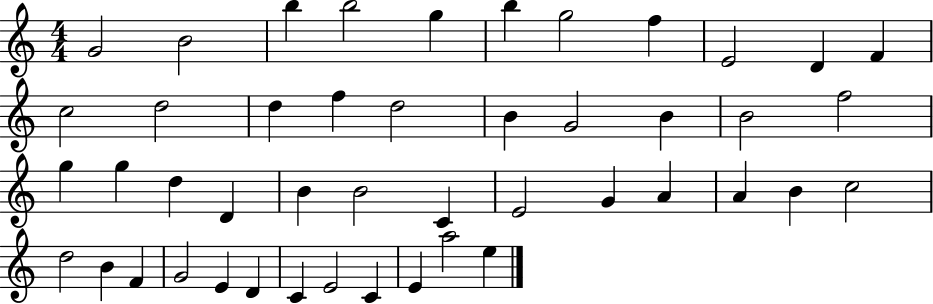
X:1
T:
M:4/4
L:1/8
K:C
G4 B4 | b2 b4 g2 | b2 g4 f2 | E4 D2 F2 |
c4 d4 | d2 f2 d4 | B2 G4 B2 | B4 f4 |
g2 g2 d2 D2 | B2 B4 C2 | E4 G2 A2 | A2 B2 c4 |
d4 B2 F2 | G4 E2 D2 | C2 E4 C2 | E2 a4 e2 |]